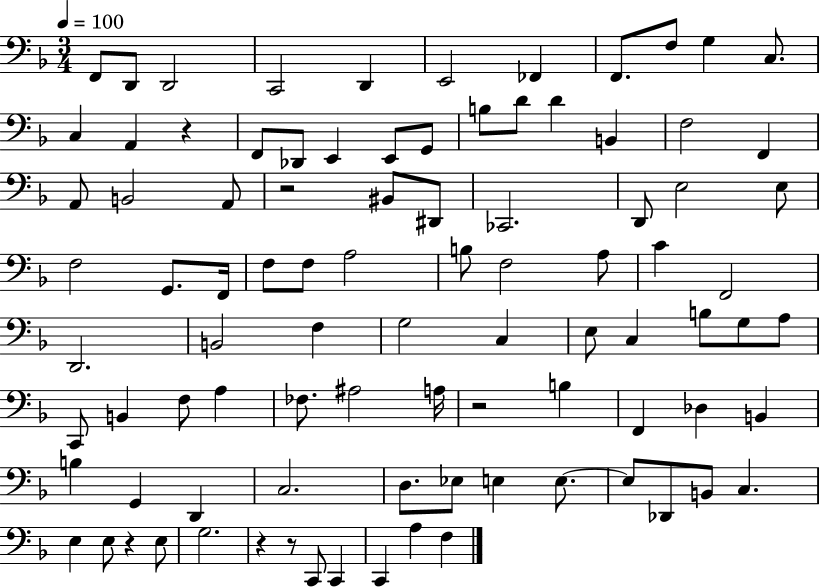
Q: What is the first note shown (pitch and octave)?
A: F2